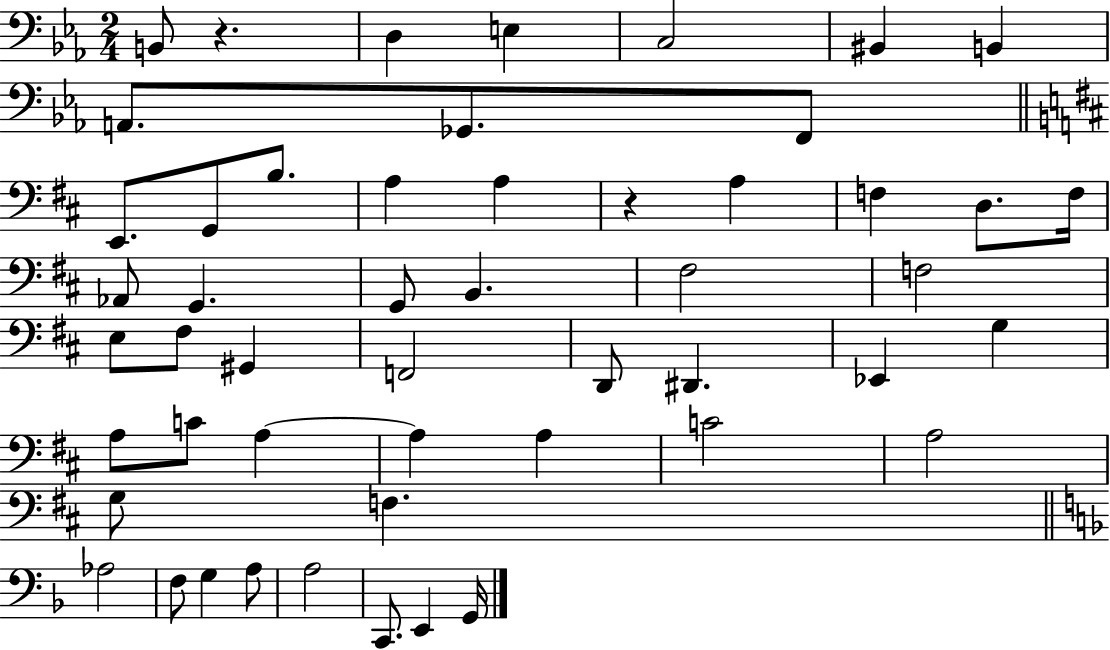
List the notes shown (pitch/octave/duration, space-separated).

B2/e R/q. D3/q E3/q C3/h B#2/q B2/q A2/e. Gb2/e. F2/e E2/e. G2/e B3/e. A3/q A3/q R/q A3/q F3/q D3/e. F3/s Ab2/e G2/q. G2/e B2/q. F#3/h F3/h E3/e F#3/e G#2/q F2/h D2/e D#2/q. Eb2/q G3/q A3/e C4/e A3/q A3/q A3/q C4/h A3/h G3/e F3/q. Ab3/h F3/e G3/q A3/e A3/h C2/e. E2/q G2/s